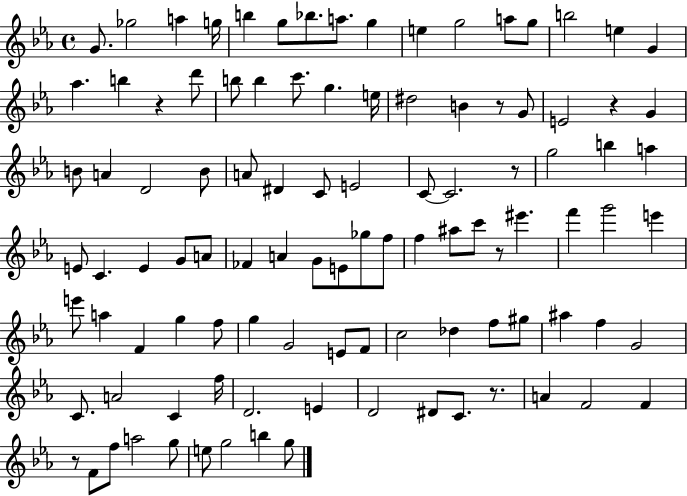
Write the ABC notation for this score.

X:1
T:
M:C
L:1/8
K:Eb
G3/2 _g4 =a2 =g/2 | =b2 g _b3/2 =a3/2 g2 | =e2 g4 =a g | =b4 =e2 G2 |
a3 =b2 z2 d' | =b =b2 c'3/2 g3 =e/2 | ^d4 =B2 z G | =E4 z2 G2 |
=B =A2 D4 =B | =A ^D2 C =E4 | C- C6 z | g4 =b2 =a2 |
=E C3 =E2 G =A | _F2 =A2 G =E _g =f | f2 ^a c' z ^e'3 | f'2 g'4 =e'2 |
=e' =a2 F2 g2 f | g2 G4 =E F | c4 _d2 f ^g | ^a2 f2 G4 |
C3/2 =A4 C2 f/2 | D6 =E2 | D4 ^D C3/2 z3/2 | =A2 F4 F2 |
z F f =a4 g | =e g4 =b2 g |]